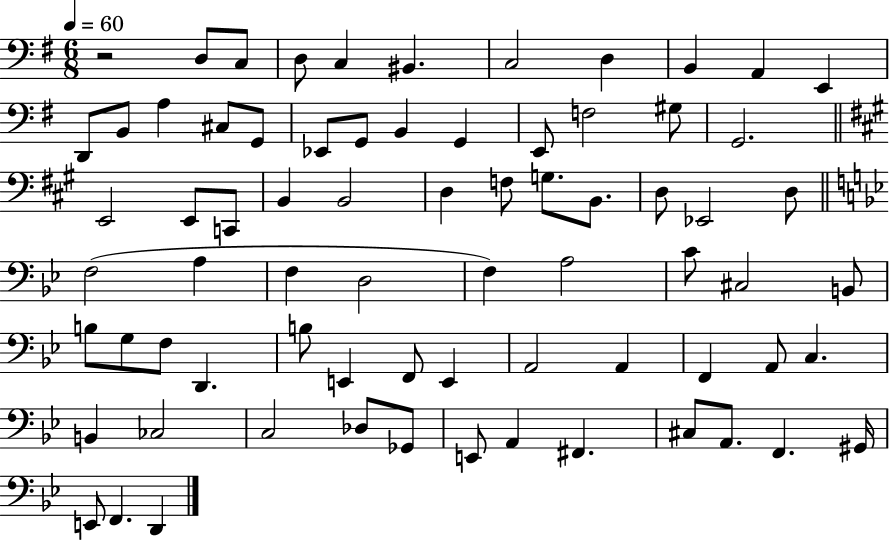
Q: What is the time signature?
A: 6/8